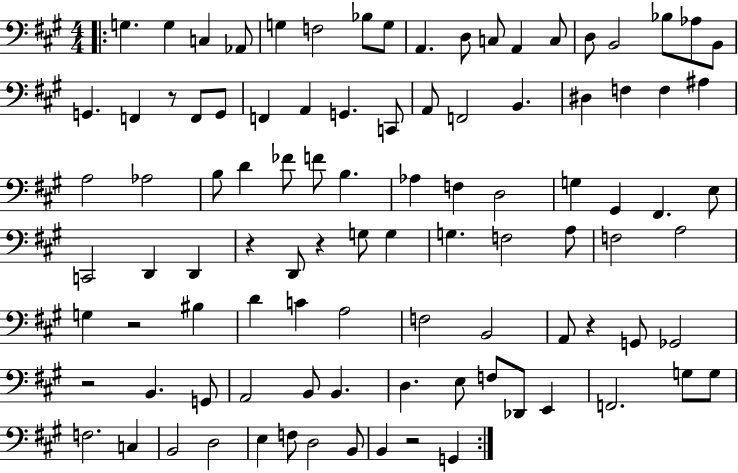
X:1
T:
M:4/4
L:1/8
K:A clef=bass
|: =G,3 =G,2 =C,2 _A,, | =G,2 =F,4 _B, =G, | A,,3 D, =C, A,,2 =C, | D, B,,4 _B, _A, =B,, |
=G,,3 =F,,2 z =F,, =G,, | =F,,2 A,,2 =G,,3 =C,, | A,, =F,,4 B,,3 | ^D,2 =F,2 =F,2 ^A,2 |
A,4 _A,4 | B, D2 _F =F B,3 | _A,2 =F,2 D,4 | =G,2 ^G,,2 F,,3 E, |
=C,,4 D,,2 D,,2 | z2 D,, z2 =G, =G,2 | =G,3 =F,4 A, | =F,4 A,4 |
=G,2 z4 ^B,2 | D2 =C2 A,4 | =F,4 B,,4 | A,, z2 =G,, _G,,4 |
z4 B,,3 =G,, | A,,4 B,, B,,3 | D,3 E, =F, _D,, E,,2 | =F,,6 =G, =G, |
=F,6 =C,2 | B,,4 D,4 | E,2 =F, D,4 B,, | B,,2 z4 =G,,2 :|